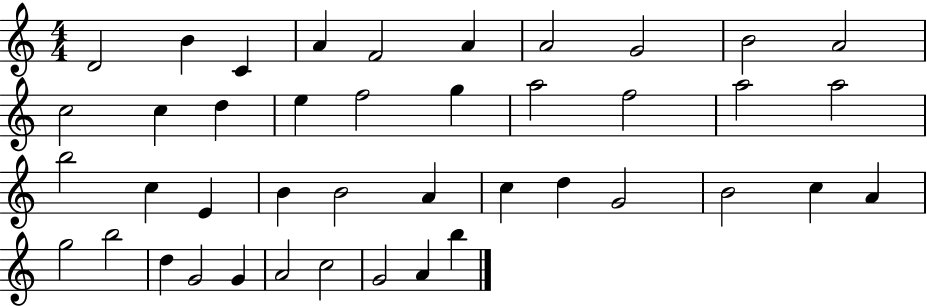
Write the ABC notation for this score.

X:1
T:
M:4/4
L:1/8
K:C
D4 B2 C2 | A2 F4 A2 | A4 G4 | B4 A4 |
c4 c2 d2 | e2 f4 g2 | a4 f4 | a4 a4 |
b4 c2 E2 | B2 B4 A2 | c2 d2 G4 | B4 c2 A2 |
g4 b4 | d2 G4 G2 | A4 c4 | G4 A2 b2 |]